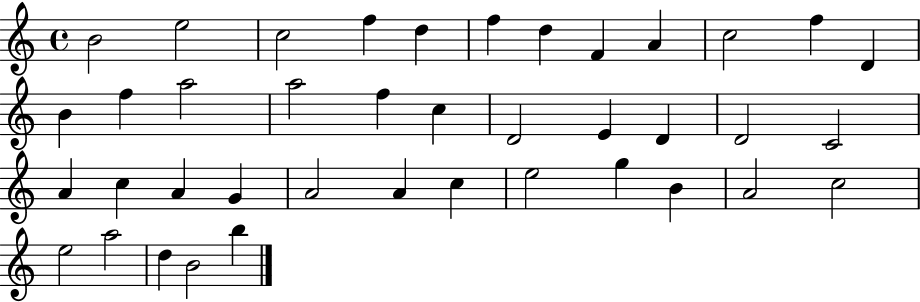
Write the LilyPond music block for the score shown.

{
  \clef treble
  \time 4/4
  \defaultTimeSignature
  \key c \major
  b'2 e''2 | c''2 f''4 d''4 | f''4 d''4 f'4 a'4 | c''2 f''4 d'4 | \break b'4 f''4 a''2 | a''2 f''4 c''4 | d'2 e'4 d'4 | d'2 c'2 | \break a'4 c''4 a'4 g'4 | a'2 a'4 c''4 | e''2 g''4 b'4 | a'2 c''2 | \break e''2 a''2 | d''4 b'2 b''4 | \bar "|."
}